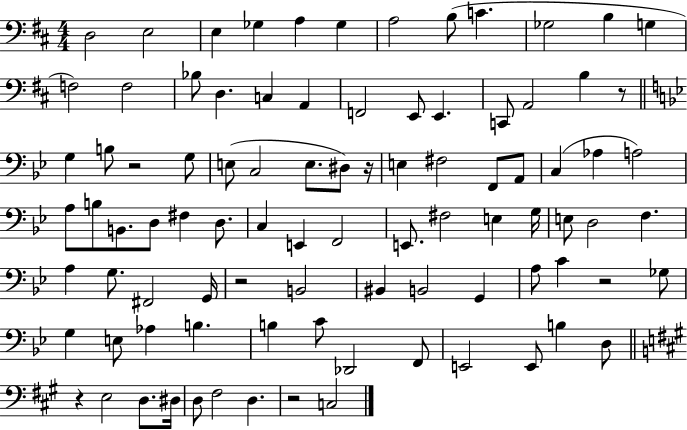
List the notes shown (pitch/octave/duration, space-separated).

D3/h E3/h E3/q Gb3/q A3/q Gb3/q A3/h B3/e C4/q. Gb3/h B3/q G3/q F3/h F3/h Bb3/e D3/q. C3/q A2/q F2/h E2/e E2/q. C2/e A2/h B3/q R/e G3/q B3/e R/h G3/e E3/e C3/h E3/e. D#3/e R/s E3/q F#3/h F2/e A2/e C3/q Ab3/q A3/h A3/e B3/e B2/e. D3/e F#3/q D3/e. C3/q E2/q F2/h E2/e. F#3/h E3/q G3/s E3/e D3/h F3/q. A3/q G3/e. F#2/h G2/s R/h B2/h B#2/q B2/h G2/q A3/e C4/q R/h Gb3/e G3/q E3/e Ab3/q B3/q. B3/q C4/e Db2/h F2/e E2/h E2/e B3/q D3/e R/q E3/h D3/e. D#3/s D3/e F#3/h D3/q. R/h C3/h